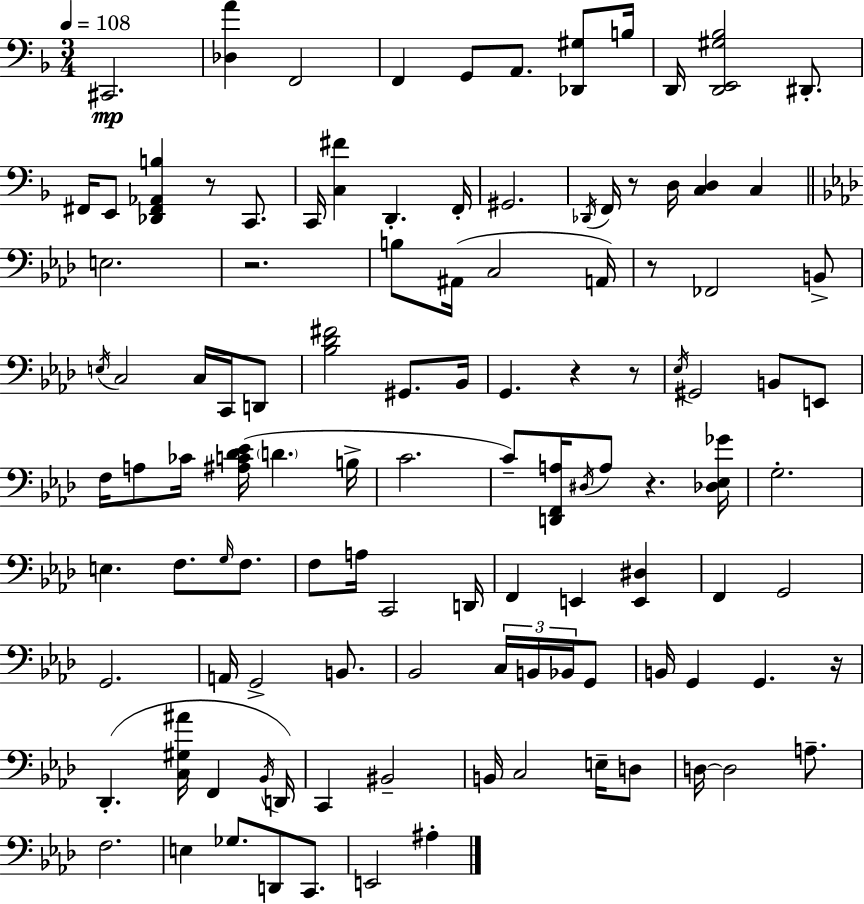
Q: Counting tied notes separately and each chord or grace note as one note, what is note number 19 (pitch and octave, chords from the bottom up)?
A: F2